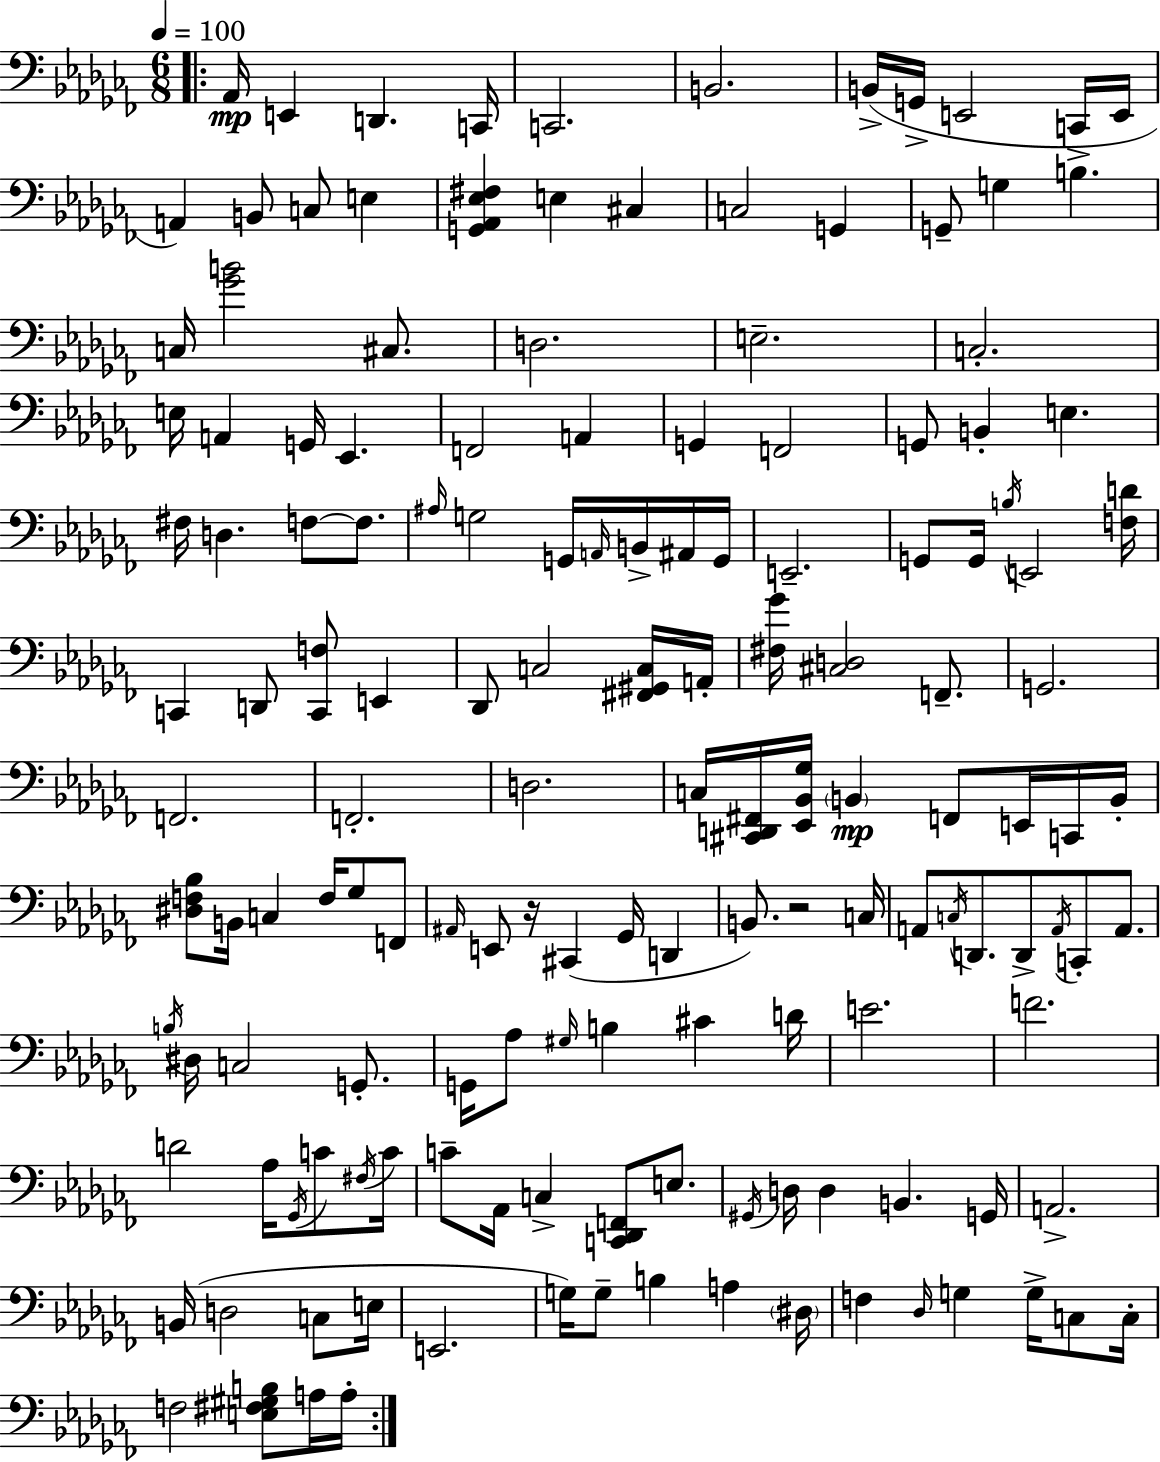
X:1
T:
M:6/8
L:1/8
Q:1/4=100
K:Abm clef=bass
|: !mp!A,,/2 =E,,2 =D,,3 =C,,/2 | =C,,6 | =B,,6 | (!accent!=B,,/2 !accent!=G,,/2 =E,,4 =C,,/2 =E,,/2 |
=A,,2) =B,, =C, =E,2 | [=G,,A,,E,^F,]2 =E,2 ^C,2 | =C,4 =G,,2 | !tenuto!=G,, =G,2 !accent!=B,3 |
=C,/2 [G=B]4 ^C,3/2 | =D,6 | !tenuto!=E,6 | .=C,6 |
=E,/2 =A,,2 =G,,/2 _E,,3 | =F,,4 =A,,2 | =G,,2 =F,,4 | =G,, .=B,,2 =E,3 |
^F,/2 =D,3 =F,- =F,3/2 | {^A,/2} =G,4 =G,,/2 {=A,,/2} !accent!=B,,/2 ^A,,/2 =G,,/2 | !tenuto!=E,,6 | =G,, =G,,/2 {/=B,/2} =E,,4 [=F,=D]/2 |
=C,,2 =D,, [=C,,=F,] =E,,2 | D,, =C,4 [^F,,^G,,=C,]/2 .=A,,/2 | [^F,G]/2 [^C,=D,]4 !tenuto!=F,,3/2 | =G,,6 |
=F,,6 | .=F,,6 | =D,6 | =C,/2 [^C,,=D,,^F,,]/2 [E,,B,,G,]/2 !mp!=B,,2 =F,, =E,,/2 =C,,/2 .=B,,/2 |
[^D,=F,B,] =B,,/2 =C,2 =F,/2 G, =F,, | {^A,,/2} =E,, z/2 (^C,,2 G,,/2 =D,,2 | =B,,3/2) z4 =C,/2 | =A,, {/=C,/2} =D,,3/2 !accent!=D,, {/=A,,/2} .=C,, =A,,3/2 |
{/=B,/2} ^D,/2 =C,4 .=G,,3/2 | =G,,/2 A, {^G,/2} =B,2 ^C2 =D/2 | =E6 | =F6 |
=D4 A,/2 {/G,,/2} =C {/^F,/2} =C/2 | !tenuto!=C A,,/2 !accent!=C,2 [=C,,D,,=F,,] =E,3/2 | {/^G,,/2} =D,/2 =D,2 =B,,3 =G,,/2 | !accent!=A,,6 |
(=B,,/2 =D,4 =C, =E,/2 | =E,,6 | =G,/2) !tenuto!=G, =B,2 =A,2 ^D,/2 | =F,2 {D,/2} =G,2 !accent!=G,/2 =C, .=C,/2 |
=F,4 [=E,^F,^G,=B,] =A,/2 .=A,/2 :|